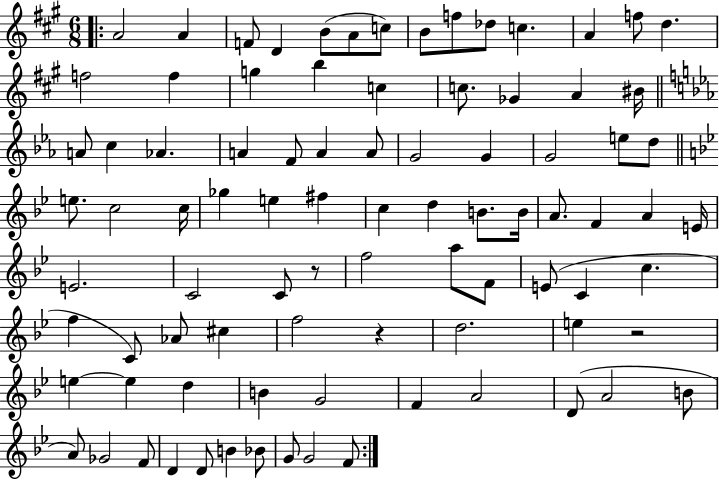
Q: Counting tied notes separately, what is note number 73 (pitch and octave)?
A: D4